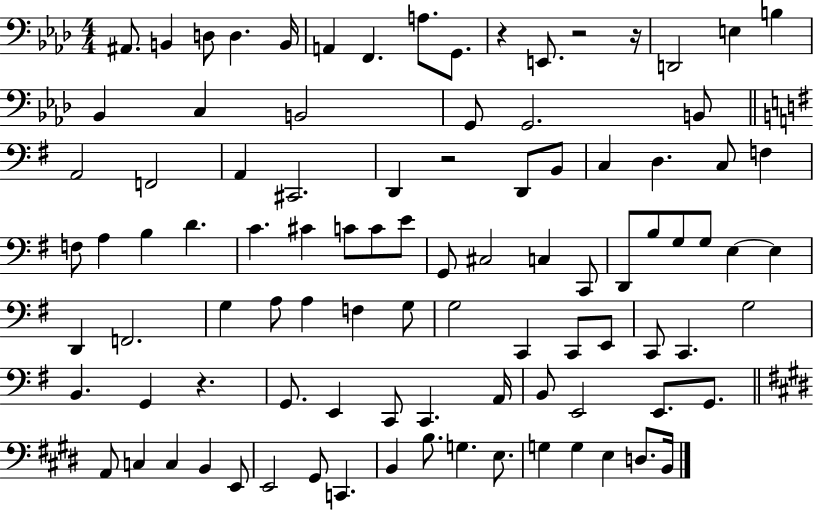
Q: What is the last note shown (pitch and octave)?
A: B2